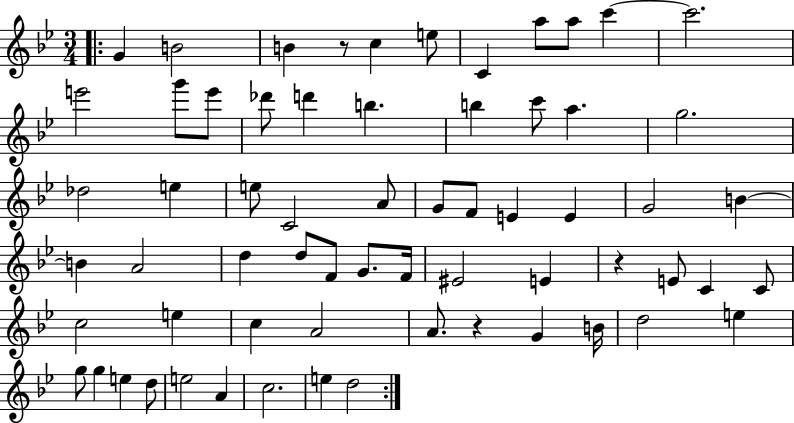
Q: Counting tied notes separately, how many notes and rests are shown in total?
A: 64